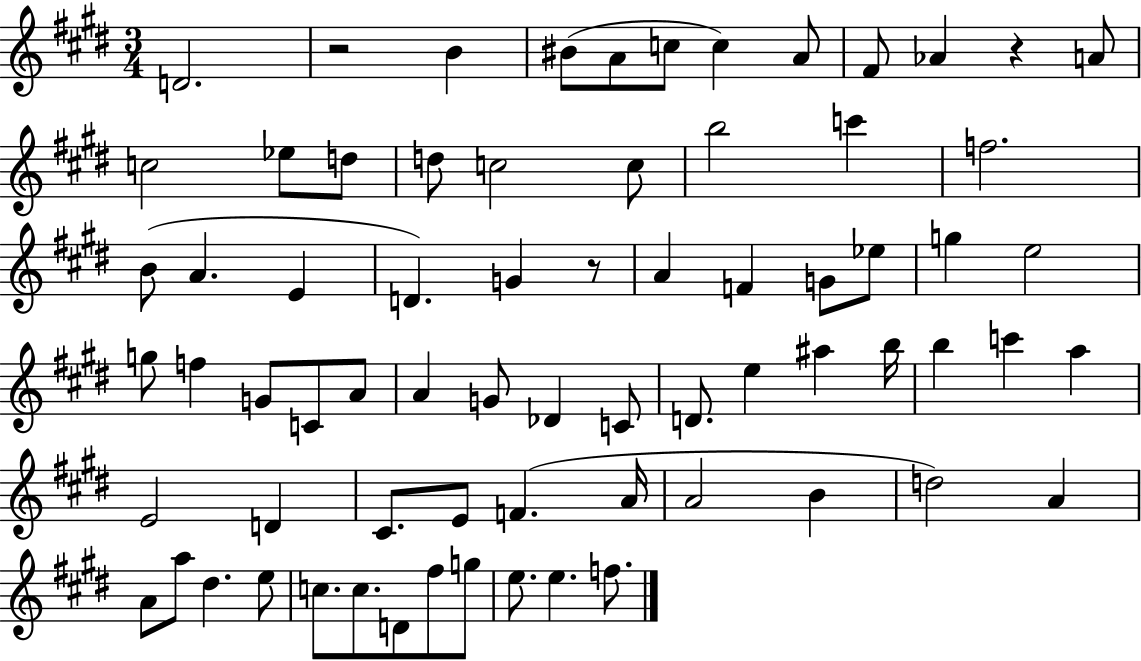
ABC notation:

X:1
T:
M:3/4
L:1/8
K:E
=D6 | z4 B2 | (^B A =c =c2) A | F _A2 z2 =A |
=c4 _e =d | =d =c4 =c | b4 =c'2 | =f6 |
(B A3 E2 | =D3) =G2 z | A2 =F2 =G _e | =g2 e4 |
=g =f2 =G =C A | A2 =G _D2 =C | =D3/2 e2 ^a2 b/2 | b2 =c'2 a2 |
E4 =D2 | C3/2 E (=F3 A/2 | A4 B2 | =d4) A2 |
A a d3 e | =c3/2 =c3/2 =D f =g | e3/2 e3 =f3/2 |]